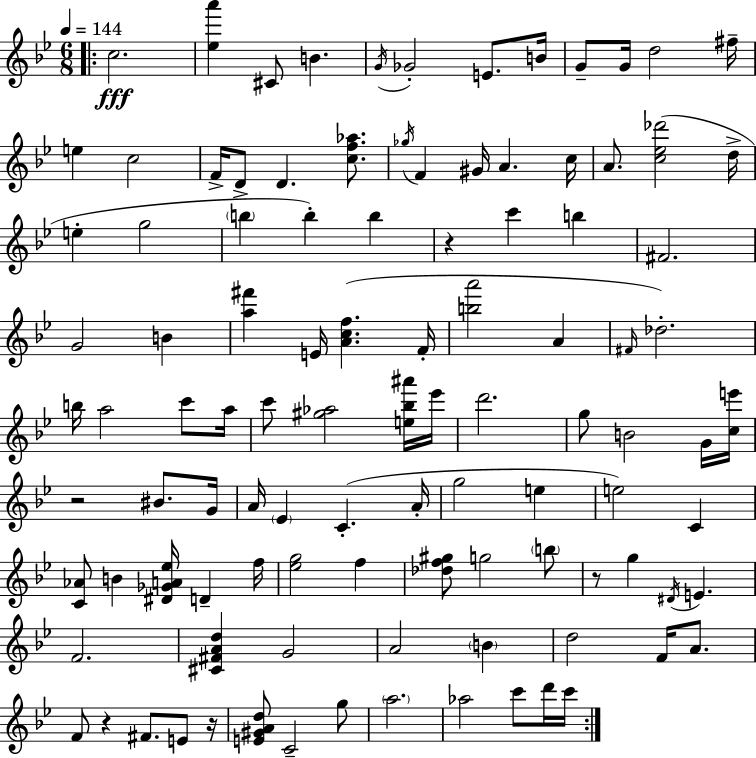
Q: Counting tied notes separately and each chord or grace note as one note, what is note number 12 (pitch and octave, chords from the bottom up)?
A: F#5